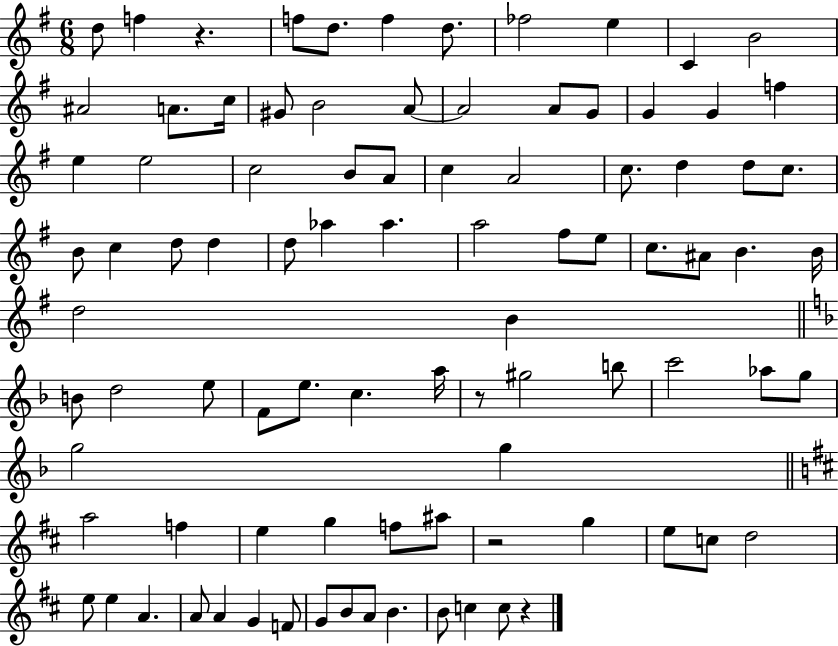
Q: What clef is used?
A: treble